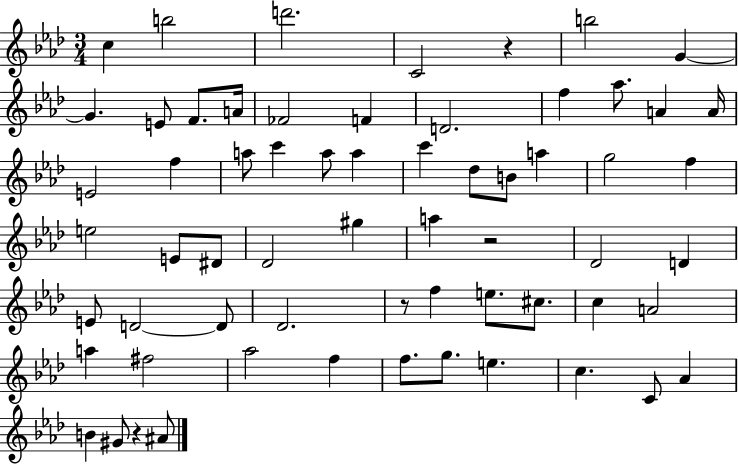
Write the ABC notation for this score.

X:1
T:
M:3/4
L:1/8
K:Ab
c2 =b4 | =d'6 | C4 z2 | =b4 G2- |
G3 =E F3/2 =A/2 | _F4 =F2 | =D6 | f2 a3/2 =A2 =A/2 |
=E4 f2 | =a c'2 =a =a2 | c'2 d =B =a2 | g4 f2 |
=e4 =E ^D | D4 ^g2 | =a2 z4 | D4 =D2 |
=E =D4- =D | D6 | z f2 =e3/2 ^c3/2 | c2 =A4 |
=a2 ^f4 | a4 f2 | f3/2 g3/2 =e3 | c3 C A2 |
=B2 ^G z2 ^A |]